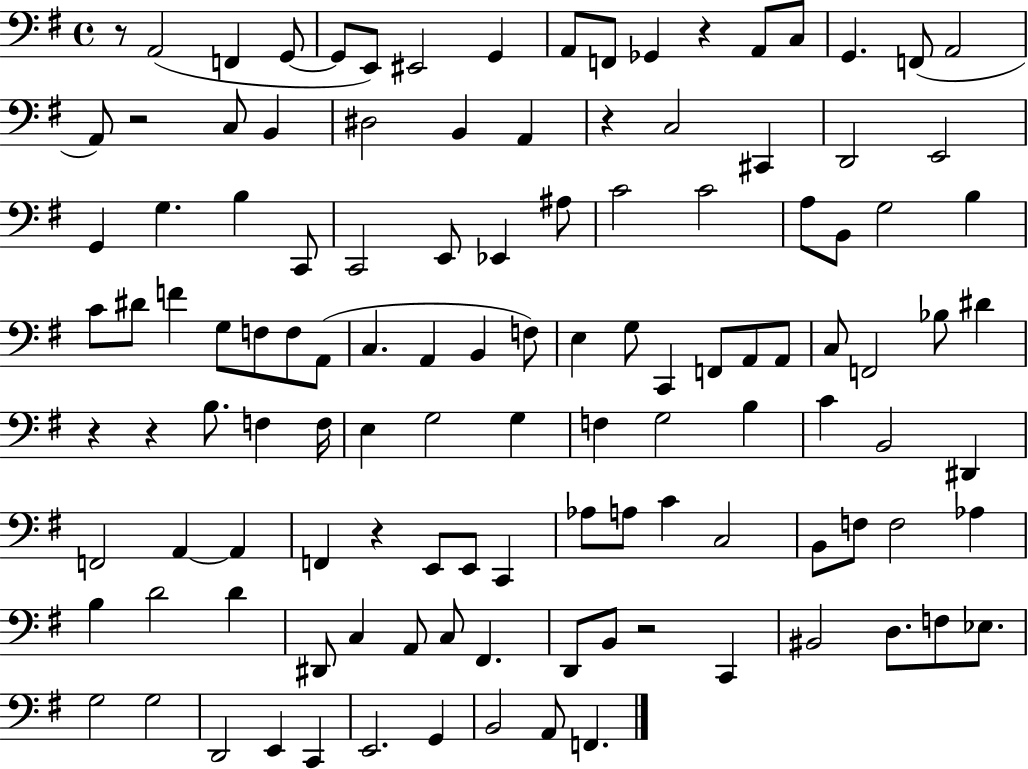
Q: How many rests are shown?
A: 8